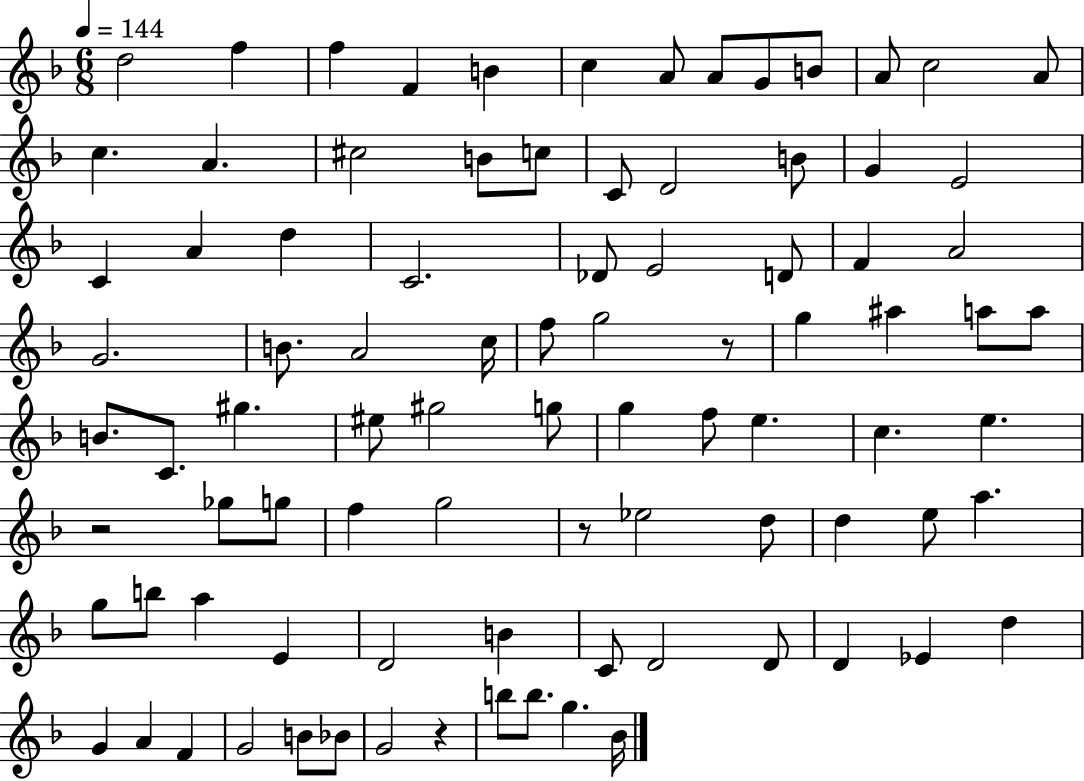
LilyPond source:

{
  \clef treble
  \numericTimeSignature
  \time 6/8
  \key f \major
  \tempo 4 = 144
  d''2 f''4 | f''4 f'4 b'4 | c''4 a'8 a'8 g'8 b'8 | a'8 c''2 a'8 | \break c''4. a'4. | cis''2 b'8 c''8 | c'8 d'2 b'8 | g'4 e'2 | \break c'4 a'4 d''4 | c'2. | des'8 e'2 d'8 | f'4 a'2 | \break g'2. | b'8. a'2 c''16 | f''8 g''2 r8 | g''4 ais''4 a''8 a''8 | \break b'8. c'8. gis''4. | eis''8 gis''2 g''8 | g''4 f''8 e''4. | c''4. e''4. | \break r2 ges''8 g''8 | f''4 g''2 | r8 ees''2 d''8 | d''4 e''8 a''4. | \break g''8 b''8 a''4 e'4 | d'2 b'4 | c'8 d'2 d'8 | d'4 ees'4 d''4 | \break g'4 a'4 f'4 | g'2 b'8 bes'8 | g'2 r4 | b''8 b''8. g''4. bes'16 | \break \bar "|."
}